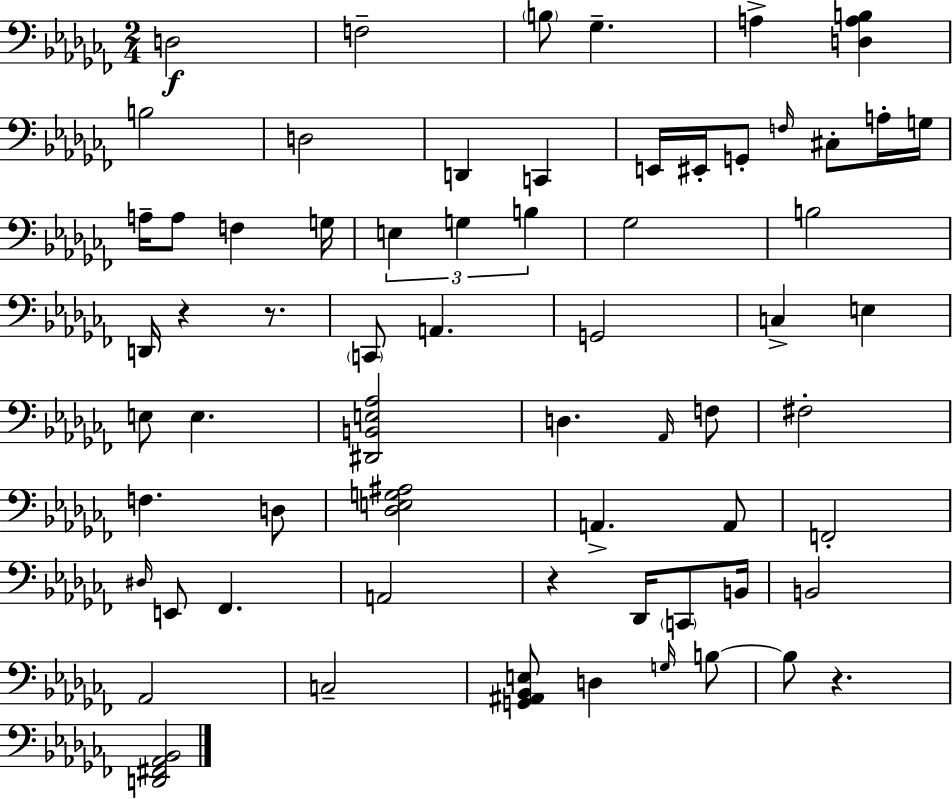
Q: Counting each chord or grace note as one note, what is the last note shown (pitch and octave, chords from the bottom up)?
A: [D2,F#2,Ab2,Bb2]